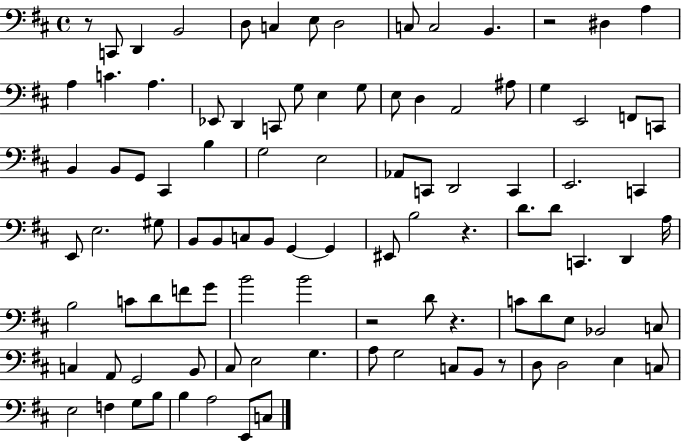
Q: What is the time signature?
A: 4/4